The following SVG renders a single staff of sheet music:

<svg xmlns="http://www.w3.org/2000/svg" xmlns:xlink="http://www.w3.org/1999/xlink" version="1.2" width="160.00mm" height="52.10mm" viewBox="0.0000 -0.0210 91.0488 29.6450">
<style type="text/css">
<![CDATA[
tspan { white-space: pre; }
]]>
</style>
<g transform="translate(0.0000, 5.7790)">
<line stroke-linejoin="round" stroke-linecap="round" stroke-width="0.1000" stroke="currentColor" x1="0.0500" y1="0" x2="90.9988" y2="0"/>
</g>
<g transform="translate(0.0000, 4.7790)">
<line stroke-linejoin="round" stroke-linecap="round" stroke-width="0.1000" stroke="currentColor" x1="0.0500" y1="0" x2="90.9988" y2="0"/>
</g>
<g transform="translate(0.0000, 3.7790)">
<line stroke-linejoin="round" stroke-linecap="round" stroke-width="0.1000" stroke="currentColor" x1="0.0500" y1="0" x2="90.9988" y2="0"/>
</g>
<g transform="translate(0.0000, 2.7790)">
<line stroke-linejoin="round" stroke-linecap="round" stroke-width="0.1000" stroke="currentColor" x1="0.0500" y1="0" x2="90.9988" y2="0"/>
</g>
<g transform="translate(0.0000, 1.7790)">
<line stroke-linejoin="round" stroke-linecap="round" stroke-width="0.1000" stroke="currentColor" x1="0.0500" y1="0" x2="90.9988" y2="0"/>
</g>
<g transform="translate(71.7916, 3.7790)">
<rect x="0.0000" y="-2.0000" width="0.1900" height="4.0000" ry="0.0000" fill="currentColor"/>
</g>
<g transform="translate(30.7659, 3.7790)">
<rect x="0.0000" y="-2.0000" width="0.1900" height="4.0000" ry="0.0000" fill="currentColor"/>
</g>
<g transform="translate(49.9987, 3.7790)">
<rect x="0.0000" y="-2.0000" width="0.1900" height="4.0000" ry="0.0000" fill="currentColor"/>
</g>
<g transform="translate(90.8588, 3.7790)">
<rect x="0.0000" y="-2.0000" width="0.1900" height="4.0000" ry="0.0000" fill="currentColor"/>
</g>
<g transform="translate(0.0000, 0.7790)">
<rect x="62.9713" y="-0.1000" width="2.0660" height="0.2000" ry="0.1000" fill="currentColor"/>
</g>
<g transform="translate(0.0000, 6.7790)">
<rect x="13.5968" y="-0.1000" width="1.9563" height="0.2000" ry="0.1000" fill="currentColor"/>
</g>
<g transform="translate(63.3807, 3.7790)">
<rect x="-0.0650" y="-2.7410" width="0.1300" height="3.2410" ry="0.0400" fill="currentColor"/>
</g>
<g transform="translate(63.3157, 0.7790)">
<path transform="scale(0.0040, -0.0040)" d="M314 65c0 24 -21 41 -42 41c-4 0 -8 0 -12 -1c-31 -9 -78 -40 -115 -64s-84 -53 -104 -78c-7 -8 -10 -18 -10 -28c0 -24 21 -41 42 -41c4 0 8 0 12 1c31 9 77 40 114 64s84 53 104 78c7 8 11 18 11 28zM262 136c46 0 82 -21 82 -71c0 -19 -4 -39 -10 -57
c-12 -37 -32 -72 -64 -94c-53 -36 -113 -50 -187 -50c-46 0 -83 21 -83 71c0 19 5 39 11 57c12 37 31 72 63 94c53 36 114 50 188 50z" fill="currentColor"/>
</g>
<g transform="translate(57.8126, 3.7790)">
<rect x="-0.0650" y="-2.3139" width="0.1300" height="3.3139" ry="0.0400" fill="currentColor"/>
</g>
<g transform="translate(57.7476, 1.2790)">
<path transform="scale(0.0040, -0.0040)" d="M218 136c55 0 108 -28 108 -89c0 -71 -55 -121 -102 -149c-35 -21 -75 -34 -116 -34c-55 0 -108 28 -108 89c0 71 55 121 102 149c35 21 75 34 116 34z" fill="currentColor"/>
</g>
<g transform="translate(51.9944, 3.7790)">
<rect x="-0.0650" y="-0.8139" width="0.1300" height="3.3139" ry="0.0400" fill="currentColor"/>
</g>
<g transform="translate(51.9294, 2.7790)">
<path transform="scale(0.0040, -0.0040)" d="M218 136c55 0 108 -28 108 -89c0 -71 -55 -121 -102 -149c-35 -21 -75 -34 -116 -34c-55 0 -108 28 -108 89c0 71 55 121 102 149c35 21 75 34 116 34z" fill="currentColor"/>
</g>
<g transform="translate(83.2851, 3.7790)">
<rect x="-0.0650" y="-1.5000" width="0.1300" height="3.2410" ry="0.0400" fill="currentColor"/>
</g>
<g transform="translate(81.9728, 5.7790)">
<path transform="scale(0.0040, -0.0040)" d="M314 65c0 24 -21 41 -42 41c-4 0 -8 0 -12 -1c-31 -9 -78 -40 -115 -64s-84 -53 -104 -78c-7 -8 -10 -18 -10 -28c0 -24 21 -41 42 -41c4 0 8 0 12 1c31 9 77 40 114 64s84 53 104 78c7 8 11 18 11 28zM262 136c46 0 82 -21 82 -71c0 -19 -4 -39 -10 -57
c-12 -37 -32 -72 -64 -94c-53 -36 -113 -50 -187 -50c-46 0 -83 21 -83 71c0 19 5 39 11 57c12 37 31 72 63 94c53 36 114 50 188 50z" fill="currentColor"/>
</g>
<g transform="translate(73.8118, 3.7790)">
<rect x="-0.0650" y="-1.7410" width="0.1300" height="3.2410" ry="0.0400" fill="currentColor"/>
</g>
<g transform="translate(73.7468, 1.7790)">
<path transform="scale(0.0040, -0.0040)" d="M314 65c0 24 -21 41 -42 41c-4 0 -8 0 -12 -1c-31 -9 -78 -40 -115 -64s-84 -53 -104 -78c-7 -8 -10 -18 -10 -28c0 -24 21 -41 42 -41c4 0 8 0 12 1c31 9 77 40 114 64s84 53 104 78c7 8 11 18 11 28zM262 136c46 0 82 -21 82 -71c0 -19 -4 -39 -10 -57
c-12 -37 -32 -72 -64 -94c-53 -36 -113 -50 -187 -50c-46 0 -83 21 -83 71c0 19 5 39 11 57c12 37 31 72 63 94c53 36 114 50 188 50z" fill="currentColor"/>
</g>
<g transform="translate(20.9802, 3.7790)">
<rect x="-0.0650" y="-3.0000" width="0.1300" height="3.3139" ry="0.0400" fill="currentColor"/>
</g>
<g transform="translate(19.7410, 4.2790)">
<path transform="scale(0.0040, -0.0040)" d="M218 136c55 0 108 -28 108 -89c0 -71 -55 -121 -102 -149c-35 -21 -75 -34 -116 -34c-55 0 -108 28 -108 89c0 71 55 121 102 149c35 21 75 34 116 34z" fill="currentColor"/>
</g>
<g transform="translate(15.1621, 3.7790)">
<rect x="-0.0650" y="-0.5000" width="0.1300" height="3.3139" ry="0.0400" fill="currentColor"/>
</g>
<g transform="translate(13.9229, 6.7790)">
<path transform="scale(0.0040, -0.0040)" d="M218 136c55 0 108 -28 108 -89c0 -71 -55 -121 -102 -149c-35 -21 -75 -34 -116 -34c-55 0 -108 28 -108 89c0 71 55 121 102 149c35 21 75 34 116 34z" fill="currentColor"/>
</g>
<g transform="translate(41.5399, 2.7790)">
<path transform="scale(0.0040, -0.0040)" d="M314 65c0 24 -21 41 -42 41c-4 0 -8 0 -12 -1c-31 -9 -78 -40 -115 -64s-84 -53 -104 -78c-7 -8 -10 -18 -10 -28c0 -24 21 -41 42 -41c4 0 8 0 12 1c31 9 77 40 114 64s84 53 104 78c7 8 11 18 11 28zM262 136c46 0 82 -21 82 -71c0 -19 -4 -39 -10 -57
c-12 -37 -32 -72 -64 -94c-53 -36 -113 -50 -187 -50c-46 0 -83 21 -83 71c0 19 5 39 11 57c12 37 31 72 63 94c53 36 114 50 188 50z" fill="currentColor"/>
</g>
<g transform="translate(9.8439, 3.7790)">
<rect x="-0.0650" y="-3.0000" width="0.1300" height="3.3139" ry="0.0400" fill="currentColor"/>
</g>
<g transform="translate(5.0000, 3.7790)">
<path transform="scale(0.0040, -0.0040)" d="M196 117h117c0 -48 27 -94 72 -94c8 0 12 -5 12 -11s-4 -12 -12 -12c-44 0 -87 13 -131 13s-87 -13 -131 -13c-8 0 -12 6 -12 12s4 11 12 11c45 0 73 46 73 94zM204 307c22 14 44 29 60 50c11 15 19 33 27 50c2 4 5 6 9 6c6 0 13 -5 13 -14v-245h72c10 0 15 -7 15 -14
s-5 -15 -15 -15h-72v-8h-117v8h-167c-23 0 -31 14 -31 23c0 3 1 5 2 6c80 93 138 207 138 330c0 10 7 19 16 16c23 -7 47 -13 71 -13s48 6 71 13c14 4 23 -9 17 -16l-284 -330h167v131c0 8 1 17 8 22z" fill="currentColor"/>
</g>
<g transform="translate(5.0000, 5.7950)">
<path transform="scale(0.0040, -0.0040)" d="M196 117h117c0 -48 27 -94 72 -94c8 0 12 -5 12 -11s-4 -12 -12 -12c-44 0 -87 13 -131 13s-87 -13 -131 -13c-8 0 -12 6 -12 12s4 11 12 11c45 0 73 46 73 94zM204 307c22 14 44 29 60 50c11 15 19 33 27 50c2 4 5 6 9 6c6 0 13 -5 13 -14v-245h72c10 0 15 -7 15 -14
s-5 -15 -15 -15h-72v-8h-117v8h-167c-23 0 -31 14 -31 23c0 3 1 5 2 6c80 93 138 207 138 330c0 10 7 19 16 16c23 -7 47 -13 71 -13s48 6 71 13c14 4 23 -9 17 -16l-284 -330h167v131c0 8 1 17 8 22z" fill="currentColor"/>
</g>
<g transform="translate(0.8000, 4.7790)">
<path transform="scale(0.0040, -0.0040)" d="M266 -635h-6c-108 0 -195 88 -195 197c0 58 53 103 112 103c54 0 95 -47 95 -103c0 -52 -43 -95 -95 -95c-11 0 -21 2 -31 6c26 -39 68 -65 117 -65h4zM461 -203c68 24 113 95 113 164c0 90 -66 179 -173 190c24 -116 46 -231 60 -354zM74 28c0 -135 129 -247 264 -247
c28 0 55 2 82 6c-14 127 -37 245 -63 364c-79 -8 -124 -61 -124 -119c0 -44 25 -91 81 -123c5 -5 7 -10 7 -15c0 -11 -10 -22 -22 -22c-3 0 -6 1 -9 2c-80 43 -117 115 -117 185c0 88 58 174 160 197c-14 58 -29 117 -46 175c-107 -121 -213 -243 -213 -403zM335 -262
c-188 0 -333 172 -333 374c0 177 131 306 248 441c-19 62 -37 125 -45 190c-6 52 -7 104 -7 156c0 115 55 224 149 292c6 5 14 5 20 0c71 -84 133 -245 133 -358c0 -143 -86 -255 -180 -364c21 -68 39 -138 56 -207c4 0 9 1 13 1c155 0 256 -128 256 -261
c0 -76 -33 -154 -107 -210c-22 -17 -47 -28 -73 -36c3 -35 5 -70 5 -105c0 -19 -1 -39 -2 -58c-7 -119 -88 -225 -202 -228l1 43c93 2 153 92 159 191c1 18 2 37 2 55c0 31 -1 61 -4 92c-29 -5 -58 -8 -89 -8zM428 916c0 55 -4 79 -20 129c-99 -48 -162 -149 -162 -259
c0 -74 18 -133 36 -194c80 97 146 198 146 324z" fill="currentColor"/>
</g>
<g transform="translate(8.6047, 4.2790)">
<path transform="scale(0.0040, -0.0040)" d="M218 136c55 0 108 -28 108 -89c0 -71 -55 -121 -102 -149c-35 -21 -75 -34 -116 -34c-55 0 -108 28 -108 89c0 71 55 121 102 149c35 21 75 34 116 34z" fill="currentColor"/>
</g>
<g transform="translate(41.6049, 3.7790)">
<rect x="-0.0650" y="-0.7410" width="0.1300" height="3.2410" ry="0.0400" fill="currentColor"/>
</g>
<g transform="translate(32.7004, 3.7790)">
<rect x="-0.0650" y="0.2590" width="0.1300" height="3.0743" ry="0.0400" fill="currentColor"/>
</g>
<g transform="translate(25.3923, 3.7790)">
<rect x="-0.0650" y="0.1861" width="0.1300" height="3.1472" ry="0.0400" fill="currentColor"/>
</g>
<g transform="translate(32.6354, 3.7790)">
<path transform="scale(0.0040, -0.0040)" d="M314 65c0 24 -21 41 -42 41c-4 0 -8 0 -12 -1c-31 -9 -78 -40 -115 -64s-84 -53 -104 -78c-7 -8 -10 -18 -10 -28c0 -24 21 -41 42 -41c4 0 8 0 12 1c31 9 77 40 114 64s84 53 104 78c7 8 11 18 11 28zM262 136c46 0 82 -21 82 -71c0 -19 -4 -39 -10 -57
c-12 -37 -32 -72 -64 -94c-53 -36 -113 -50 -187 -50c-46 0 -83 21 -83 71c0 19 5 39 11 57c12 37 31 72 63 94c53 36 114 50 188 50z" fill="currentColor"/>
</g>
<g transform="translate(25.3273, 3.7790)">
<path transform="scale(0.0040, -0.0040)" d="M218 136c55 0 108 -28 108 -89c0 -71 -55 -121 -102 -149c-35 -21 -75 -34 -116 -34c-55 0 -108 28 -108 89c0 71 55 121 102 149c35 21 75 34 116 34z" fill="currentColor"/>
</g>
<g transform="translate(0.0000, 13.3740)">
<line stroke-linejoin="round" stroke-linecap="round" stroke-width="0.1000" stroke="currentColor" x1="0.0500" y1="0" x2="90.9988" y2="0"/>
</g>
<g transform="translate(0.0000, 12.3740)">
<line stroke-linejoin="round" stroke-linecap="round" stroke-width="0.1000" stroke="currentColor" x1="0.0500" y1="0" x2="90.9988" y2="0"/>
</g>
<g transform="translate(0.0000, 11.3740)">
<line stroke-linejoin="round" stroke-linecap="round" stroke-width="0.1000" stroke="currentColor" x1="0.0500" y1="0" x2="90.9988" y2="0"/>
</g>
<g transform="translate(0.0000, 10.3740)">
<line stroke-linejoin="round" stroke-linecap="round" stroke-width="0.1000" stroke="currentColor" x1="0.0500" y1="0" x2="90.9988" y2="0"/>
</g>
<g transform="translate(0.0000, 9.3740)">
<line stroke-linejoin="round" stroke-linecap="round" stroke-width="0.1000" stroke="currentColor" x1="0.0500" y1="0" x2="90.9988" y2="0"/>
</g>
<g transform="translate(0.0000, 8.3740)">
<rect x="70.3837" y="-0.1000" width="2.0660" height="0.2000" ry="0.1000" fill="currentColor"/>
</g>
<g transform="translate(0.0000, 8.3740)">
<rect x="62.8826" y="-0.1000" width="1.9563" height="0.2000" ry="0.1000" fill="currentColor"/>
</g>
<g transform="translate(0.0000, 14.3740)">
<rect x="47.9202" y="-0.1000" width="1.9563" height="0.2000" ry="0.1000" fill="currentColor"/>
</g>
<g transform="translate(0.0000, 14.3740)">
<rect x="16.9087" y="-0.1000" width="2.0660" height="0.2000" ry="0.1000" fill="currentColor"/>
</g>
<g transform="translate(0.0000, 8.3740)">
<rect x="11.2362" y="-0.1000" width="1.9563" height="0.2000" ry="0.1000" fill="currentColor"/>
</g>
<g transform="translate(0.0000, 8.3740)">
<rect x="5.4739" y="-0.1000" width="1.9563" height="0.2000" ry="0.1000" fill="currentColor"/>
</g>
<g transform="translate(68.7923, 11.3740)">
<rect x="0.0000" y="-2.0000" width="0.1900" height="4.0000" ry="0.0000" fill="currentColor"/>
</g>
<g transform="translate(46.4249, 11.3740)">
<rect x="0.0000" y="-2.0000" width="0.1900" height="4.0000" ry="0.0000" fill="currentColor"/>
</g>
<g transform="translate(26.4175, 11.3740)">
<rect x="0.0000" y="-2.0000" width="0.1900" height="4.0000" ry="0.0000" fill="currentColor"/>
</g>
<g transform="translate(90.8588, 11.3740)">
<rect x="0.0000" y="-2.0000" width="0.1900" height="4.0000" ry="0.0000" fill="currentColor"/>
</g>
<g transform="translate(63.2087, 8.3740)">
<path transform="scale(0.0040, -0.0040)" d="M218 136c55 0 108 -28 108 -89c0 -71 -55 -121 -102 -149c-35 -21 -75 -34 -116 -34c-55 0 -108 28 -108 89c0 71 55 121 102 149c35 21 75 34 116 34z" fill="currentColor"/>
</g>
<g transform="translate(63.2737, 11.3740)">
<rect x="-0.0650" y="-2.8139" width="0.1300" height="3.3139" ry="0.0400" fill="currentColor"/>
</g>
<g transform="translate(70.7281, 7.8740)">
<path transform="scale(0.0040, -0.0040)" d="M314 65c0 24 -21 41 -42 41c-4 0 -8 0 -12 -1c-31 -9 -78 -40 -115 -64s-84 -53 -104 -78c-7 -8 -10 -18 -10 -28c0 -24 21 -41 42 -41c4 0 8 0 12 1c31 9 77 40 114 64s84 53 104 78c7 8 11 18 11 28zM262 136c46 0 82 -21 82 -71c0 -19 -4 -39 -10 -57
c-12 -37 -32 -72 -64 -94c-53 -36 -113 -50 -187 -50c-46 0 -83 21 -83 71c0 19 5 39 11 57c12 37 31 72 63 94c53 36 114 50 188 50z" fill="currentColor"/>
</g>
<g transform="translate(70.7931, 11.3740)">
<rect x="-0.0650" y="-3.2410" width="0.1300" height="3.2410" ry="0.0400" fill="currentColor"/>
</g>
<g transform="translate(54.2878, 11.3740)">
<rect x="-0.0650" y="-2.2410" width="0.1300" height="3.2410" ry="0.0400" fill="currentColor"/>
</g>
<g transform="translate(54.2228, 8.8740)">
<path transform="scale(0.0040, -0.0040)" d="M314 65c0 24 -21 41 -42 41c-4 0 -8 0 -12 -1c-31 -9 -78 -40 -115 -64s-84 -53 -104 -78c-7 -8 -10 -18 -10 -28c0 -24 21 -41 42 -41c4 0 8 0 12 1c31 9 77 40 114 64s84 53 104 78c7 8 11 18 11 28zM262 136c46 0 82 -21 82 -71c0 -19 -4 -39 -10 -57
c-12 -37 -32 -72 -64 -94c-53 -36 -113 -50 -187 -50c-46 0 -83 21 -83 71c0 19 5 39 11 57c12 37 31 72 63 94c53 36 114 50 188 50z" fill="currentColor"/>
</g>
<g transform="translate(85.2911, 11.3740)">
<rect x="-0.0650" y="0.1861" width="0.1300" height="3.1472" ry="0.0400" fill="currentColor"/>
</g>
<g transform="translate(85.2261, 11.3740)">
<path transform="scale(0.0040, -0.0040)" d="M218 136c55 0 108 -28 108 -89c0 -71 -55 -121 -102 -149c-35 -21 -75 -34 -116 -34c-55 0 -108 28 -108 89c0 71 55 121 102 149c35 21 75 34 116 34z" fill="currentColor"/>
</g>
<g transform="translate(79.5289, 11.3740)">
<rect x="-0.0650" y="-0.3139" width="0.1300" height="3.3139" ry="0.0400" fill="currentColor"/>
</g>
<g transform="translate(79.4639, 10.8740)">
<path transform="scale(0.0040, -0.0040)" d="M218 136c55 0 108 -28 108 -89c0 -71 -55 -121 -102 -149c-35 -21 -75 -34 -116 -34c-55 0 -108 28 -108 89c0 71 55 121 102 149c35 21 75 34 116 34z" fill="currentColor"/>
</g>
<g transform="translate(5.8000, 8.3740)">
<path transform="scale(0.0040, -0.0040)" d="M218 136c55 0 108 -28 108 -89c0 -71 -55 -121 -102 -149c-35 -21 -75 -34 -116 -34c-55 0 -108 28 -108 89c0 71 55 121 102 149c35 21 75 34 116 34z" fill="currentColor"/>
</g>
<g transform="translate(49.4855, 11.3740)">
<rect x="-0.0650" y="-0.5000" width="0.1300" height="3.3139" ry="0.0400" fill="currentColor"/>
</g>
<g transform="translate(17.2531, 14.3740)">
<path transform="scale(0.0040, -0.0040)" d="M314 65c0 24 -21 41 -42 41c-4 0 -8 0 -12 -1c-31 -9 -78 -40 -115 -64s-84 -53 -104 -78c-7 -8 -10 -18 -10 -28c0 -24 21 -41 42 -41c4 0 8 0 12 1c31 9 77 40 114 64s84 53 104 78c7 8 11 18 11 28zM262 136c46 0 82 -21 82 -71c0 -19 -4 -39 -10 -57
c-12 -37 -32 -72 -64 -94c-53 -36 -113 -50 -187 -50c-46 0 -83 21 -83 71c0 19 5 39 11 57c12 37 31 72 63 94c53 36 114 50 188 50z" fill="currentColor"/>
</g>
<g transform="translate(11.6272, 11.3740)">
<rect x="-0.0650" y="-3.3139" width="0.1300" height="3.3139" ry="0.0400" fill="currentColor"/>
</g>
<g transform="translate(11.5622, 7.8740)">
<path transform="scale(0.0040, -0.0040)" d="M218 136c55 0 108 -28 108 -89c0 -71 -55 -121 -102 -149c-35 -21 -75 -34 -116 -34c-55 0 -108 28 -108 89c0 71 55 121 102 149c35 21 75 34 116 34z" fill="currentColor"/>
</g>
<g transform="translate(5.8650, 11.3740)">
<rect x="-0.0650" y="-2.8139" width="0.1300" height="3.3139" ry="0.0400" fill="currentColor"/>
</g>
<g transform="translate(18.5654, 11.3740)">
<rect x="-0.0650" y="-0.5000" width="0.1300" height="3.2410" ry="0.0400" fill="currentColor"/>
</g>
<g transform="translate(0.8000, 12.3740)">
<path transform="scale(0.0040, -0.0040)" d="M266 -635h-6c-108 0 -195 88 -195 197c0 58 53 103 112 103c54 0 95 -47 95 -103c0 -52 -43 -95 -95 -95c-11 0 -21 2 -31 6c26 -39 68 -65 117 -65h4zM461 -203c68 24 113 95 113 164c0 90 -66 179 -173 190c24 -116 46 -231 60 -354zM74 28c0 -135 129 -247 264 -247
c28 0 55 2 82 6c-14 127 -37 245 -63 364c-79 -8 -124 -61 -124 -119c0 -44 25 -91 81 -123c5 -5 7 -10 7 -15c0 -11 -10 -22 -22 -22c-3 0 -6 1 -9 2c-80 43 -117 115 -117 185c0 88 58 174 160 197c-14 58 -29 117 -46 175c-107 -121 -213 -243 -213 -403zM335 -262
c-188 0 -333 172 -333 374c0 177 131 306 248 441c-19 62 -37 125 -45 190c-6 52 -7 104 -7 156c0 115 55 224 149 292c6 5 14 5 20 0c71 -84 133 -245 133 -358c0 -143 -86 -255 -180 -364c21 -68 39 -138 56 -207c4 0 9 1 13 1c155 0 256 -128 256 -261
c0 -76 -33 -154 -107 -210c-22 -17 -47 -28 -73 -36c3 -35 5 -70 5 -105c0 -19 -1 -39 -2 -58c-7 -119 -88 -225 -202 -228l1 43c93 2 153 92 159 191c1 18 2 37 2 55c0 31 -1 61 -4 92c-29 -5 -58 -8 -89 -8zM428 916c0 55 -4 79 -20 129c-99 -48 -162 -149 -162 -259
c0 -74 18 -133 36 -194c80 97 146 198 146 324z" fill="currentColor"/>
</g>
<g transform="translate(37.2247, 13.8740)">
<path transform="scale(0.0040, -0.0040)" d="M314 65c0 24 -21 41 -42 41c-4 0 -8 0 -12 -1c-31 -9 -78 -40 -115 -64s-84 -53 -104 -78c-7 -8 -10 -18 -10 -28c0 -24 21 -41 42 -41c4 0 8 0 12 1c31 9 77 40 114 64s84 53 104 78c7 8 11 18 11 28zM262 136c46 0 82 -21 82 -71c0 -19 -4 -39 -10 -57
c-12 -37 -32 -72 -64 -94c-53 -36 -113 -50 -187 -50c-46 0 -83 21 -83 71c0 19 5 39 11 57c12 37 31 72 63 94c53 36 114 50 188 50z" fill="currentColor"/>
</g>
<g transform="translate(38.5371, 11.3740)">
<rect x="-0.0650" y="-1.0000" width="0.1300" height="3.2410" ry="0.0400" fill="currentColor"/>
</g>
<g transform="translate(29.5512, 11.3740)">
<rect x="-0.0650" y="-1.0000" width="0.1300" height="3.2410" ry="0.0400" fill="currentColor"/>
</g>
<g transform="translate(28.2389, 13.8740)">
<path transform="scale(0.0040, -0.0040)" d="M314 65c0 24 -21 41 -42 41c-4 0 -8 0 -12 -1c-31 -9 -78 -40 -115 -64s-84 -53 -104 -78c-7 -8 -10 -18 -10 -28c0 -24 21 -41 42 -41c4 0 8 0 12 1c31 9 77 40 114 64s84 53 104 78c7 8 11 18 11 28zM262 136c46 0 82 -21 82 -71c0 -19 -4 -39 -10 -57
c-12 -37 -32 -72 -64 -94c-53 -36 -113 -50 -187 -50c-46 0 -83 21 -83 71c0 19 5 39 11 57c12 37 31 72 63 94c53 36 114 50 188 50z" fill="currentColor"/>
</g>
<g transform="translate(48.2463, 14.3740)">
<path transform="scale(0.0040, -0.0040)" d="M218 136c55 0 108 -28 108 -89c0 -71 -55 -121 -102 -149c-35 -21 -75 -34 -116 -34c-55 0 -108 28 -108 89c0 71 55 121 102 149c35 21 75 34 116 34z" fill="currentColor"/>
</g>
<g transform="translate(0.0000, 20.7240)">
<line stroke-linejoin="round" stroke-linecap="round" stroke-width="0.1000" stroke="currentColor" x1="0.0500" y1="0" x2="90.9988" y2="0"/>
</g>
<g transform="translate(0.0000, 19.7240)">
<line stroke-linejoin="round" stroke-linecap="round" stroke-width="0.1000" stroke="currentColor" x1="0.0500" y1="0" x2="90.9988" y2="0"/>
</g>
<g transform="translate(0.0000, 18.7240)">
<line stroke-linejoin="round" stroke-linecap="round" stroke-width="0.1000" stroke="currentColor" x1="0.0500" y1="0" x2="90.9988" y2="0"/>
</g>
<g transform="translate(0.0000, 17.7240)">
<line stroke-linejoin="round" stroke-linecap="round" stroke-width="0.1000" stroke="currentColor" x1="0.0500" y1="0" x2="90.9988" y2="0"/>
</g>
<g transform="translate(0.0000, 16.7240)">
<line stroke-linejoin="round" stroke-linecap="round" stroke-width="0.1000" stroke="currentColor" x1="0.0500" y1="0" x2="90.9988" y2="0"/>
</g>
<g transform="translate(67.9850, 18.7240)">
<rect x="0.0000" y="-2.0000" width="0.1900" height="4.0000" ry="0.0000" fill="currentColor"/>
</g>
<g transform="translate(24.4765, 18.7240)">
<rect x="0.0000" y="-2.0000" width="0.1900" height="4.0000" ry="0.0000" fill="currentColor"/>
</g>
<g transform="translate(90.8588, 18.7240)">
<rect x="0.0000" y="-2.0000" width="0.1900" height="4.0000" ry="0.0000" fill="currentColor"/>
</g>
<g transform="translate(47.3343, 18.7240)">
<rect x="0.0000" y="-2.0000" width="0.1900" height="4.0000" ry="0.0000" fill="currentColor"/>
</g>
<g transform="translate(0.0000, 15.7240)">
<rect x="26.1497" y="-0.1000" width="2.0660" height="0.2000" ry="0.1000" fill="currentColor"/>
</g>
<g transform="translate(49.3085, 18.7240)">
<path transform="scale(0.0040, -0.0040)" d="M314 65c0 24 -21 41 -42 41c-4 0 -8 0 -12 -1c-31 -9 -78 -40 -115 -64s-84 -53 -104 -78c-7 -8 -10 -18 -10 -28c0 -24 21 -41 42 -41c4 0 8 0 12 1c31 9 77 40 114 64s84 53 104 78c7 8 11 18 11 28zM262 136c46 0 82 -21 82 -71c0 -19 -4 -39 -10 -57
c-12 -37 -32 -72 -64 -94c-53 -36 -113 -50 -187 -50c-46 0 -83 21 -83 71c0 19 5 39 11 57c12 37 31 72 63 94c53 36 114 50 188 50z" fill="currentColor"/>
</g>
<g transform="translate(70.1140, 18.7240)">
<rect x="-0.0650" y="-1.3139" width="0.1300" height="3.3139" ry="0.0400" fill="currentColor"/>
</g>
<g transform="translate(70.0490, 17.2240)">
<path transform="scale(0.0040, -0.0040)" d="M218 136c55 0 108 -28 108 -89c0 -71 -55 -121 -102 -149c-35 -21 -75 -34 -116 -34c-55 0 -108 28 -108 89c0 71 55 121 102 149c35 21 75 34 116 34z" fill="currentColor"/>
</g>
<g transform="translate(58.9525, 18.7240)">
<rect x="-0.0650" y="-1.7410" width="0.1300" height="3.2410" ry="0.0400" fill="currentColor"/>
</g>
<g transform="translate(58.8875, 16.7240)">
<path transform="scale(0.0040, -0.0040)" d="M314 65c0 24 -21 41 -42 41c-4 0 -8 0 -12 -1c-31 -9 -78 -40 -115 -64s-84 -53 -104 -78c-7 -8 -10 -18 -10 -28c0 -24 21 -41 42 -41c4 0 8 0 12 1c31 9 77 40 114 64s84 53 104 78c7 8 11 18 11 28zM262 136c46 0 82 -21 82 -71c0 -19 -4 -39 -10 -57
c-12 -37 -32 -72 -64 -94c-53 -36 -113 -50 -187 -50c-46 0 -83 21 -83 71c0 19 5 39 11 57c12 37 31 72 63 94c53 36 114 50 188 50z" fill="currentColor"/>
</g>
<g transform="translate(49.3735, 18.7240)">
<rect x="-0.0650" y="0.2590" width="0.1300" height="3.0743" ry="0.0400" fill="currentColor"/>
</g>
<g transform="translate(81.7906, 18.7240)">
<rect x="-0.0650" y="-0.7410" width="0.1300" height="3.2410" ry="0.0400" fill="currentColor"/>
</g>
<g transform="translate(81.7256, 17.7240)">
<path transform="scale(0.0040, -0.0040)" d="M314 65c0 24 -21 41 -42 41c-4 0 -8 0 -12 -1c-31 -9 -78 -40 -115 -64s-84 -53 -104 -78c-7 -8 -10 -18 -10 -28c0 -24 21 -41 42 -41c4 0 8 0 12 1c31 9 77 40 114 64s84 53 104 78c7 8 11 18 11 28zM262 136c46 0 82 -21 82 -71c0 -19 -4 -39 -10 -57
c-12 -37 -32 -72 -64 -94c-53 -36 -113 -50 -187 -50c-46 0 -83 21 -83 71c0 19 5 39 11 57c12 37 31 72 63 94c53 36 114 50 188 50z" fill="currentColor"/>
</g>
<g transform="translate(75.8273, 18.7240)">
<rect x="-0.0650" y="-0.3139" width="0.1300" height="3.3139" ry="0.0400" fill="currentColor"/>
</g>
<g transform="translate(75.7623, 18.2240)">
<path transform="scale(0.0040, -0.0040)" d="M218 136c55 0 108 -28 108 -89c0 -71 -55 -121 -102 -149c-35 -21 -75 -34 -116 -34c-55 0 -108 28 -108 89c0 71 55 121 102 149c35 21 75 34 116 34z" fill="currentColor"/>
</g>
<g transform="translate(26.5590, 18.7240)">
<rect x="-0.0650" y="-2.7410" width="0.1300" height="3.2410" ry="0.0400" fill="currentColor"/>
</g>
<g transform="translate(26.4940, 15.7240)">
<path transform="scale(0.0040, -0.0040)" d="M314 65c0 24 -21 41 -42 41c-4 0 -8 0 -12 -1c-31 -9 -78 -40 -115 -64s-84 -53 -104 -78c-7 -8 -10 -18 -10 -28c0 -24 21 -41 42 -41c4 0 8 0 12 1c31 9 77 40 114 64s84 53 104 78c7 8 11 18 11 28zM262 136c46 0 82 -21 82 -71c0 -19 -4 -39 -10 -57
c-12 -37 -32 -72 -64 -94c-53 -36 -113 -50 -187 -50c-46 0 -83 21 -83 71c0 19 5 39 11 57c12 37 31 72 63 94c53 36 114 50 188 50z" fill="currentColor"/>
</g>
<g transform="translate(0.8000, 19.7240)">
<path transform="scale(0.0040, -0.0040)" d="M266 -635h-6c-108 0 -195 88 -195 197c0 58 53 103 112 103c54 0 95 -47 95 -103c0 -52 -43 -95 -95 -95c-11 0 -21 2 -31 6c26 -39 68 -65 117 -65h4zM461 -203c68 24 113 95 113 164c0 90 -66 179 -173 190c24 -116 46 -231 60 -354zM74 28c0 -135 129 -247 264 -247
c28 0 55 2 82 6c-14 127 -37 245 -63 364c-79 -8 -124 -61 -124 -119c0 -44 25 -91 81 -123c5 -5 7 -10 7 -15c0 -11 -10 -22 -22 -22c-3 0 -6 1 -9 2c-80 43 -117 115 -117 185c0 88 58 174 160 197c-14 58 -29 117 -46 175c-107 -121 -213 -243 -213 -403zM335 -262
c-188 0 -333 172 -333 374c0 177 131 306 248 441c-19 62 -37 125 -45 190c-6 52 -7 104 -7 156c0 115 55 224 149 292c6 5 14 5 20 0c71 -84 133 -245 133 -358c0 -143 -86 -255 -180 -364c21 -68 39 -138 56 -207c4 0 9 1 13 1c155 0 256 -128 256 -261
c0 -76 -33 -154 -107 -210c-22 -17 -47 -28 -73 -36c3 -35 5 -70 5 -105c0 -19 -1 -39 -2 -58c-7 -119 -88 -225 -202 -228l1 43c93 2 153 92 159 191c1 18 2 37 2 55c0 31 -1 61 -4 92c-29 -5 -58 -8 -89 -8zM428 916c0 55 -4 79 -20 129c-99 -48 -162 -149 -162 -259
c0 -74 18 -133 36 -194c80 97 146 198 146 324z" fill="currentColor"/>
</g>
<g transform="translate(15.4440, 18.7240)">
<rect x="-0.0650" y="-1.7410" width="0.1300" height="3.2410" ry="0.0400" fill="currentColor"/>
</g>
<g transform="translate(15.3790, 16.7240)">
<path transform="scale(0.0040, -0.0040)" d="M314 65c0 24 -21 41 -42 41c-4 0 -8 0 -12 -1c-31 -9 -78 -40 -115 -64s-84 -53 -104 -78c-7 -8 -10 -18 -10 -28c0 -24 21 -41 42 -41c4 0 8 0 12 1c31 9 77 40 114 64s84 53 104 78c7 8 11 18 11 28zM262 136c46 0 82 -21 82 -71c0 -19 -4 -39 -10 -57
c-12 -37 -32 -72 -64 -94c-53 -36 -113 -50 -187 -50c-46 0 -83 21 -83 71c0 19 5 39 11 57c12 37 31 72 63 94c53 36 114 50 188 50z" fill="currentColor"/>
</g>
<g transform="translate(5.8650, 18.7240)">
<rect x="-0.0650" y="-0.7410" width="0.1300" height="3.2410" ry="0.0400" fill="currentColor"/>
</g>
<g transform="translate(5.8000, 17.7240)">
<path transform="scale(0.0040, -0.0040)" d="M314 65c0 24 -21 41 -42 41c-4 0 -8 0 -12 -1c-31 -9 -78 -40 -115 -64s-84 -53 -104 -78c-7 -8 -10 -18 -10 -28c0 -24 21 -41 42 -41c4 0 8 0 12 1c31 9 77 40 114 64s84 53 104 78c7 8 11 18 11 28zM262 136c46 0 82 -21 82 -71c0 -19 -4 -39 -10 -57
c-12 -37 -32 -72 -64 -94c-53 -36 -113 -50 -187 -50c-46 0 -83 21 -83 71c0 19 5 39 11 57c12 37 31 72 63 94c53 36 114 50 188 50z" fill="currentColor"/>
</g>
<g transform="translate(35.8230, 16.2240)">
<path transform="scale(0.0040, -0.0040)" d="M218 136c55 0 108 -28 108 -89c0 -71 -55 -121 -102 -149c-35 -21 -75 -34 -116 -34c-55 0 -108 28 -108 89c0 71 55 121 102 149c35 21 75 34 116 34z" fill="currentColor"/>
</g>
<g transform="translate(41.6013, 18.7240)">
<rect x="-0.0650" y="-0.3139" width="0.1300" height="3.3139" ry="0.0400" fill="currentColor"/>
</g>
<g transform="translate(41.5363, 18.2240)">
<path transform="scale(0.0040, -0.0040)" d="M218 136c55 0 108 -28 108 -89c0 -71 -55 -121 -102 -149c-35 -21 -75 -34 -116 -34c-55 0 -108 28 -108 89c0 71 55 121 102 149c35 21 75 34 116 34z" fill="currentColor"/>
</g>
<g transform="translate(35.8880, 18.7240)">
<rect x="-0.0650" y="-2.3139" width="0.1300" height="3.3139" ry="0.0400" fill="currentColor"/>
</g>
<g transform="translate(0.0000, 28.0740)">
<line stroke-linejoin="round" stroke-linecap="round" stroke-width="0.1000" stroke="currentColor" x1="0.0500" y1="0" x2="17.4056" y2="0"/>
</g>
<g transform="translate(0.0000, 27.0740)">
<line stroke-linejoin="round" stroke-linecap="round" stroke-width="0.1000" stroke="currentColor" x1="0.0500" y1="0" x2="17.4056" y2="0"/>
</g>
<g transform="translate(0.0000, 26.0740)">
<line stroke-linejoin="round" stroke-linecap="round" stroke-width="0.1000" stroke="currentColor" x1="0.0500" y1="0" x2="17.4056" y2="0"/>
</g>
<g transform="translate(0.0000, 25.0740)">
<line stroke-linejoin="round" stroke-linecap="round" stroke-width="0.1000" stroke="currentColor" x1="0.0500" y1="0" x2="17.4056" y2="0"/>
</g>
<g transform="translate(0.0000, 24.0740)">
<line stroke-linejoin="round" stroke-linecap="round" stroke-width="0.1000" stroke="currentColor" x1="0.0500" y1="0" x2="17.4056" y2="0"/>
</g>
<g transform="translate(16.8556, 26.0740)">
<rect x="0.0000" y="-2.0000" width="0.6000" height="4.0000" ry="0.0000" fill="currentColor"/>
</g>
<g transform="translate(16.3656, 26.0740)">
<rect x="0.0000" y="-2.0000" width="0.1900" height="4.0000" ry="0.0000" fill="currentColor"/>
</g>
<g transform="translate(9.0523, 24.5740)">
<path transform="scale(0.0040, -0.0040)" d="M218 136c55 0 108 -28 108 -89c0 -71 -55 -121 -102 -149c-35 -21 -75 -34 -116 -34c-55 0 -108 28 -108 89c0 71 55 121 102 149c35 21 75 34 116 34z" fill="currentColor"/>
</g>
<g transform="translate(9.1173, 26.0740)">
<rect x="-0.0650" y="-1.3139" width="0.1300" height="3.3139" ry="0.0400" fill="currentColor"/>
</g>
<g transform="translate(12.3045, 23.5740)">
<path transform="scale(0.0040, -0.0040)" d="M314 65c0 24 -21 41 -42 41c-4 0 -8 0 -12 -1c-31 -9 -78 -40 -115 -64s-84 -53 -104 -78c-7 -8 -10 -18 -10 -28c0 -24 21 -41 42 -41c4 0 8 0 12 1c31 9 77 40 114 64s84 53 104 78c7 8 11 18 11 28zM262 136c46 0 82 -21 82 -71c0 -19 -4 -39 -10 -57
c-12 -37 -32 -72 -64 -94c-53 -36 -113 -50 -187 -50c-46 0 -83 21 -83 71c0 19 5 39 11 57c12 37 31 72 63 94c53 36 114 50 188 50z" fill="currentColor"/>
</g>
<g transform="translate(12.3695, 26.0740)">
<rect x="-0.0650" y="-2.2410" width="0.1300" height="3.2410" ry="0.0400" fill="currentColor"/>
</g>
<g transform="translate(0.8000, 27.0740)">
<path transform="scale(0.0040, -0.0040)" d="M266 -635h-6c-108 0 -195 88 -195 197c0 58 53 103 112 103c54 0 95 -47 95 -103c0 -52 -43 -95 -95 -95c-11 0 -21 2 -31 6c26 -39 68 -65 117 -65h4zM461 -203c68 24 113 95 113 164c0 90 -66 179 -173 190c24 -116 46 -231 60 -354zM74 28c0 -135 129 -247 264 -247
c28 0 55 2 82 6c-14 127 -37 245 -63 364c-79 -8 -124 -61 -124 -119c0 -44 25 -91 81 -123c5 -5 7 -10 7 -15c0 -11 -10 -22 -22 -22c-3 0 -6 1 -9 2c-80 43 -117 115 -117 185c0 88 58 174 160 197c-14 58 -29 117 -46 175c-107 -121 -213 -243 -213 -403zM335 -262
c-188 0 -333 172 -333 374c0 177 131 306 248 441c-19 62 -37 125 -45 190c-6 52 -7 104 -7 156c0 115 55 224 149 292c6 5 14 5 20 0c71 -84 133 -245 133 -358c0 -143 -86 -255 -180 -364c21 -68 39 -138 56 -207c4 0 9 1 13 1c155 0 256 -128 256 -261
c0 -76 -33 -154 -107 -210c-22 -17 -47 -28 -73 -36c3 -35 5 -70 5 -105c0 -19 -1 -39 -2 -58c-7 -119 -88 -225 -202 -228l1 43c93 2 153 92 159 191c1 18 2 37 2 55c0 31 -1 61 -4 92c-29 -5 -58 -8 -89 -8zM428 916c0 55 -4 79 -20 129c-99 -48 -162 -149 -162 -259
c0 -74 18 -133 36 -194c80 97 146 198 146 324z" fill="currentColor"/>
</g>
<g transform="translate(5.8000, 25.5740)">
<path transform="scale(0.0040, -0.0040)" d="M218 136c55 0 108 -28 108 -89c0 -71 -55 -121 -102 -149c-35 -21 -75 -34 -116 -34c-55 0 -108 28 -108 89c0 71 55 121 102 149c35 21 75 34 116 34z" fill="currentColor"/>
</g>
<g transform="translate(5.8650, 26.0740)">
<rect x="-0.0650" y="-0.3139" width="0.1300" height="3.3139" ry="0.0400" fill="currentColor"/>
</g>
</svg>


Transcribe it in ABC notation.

X:1
T:
M:4/4
L:1/8
K:C
A2 C2 A2 B2 | B4 d4 | d2 g2 a4 | f4 E4 |
a2 b2 C4 | D4 D4 | C2 g4 a2 | b4 c2 B2 |
d4 f4 | a4 g2 c2 | B4 f4 | e2 c2 d4 |
c2 e2 g4 |]